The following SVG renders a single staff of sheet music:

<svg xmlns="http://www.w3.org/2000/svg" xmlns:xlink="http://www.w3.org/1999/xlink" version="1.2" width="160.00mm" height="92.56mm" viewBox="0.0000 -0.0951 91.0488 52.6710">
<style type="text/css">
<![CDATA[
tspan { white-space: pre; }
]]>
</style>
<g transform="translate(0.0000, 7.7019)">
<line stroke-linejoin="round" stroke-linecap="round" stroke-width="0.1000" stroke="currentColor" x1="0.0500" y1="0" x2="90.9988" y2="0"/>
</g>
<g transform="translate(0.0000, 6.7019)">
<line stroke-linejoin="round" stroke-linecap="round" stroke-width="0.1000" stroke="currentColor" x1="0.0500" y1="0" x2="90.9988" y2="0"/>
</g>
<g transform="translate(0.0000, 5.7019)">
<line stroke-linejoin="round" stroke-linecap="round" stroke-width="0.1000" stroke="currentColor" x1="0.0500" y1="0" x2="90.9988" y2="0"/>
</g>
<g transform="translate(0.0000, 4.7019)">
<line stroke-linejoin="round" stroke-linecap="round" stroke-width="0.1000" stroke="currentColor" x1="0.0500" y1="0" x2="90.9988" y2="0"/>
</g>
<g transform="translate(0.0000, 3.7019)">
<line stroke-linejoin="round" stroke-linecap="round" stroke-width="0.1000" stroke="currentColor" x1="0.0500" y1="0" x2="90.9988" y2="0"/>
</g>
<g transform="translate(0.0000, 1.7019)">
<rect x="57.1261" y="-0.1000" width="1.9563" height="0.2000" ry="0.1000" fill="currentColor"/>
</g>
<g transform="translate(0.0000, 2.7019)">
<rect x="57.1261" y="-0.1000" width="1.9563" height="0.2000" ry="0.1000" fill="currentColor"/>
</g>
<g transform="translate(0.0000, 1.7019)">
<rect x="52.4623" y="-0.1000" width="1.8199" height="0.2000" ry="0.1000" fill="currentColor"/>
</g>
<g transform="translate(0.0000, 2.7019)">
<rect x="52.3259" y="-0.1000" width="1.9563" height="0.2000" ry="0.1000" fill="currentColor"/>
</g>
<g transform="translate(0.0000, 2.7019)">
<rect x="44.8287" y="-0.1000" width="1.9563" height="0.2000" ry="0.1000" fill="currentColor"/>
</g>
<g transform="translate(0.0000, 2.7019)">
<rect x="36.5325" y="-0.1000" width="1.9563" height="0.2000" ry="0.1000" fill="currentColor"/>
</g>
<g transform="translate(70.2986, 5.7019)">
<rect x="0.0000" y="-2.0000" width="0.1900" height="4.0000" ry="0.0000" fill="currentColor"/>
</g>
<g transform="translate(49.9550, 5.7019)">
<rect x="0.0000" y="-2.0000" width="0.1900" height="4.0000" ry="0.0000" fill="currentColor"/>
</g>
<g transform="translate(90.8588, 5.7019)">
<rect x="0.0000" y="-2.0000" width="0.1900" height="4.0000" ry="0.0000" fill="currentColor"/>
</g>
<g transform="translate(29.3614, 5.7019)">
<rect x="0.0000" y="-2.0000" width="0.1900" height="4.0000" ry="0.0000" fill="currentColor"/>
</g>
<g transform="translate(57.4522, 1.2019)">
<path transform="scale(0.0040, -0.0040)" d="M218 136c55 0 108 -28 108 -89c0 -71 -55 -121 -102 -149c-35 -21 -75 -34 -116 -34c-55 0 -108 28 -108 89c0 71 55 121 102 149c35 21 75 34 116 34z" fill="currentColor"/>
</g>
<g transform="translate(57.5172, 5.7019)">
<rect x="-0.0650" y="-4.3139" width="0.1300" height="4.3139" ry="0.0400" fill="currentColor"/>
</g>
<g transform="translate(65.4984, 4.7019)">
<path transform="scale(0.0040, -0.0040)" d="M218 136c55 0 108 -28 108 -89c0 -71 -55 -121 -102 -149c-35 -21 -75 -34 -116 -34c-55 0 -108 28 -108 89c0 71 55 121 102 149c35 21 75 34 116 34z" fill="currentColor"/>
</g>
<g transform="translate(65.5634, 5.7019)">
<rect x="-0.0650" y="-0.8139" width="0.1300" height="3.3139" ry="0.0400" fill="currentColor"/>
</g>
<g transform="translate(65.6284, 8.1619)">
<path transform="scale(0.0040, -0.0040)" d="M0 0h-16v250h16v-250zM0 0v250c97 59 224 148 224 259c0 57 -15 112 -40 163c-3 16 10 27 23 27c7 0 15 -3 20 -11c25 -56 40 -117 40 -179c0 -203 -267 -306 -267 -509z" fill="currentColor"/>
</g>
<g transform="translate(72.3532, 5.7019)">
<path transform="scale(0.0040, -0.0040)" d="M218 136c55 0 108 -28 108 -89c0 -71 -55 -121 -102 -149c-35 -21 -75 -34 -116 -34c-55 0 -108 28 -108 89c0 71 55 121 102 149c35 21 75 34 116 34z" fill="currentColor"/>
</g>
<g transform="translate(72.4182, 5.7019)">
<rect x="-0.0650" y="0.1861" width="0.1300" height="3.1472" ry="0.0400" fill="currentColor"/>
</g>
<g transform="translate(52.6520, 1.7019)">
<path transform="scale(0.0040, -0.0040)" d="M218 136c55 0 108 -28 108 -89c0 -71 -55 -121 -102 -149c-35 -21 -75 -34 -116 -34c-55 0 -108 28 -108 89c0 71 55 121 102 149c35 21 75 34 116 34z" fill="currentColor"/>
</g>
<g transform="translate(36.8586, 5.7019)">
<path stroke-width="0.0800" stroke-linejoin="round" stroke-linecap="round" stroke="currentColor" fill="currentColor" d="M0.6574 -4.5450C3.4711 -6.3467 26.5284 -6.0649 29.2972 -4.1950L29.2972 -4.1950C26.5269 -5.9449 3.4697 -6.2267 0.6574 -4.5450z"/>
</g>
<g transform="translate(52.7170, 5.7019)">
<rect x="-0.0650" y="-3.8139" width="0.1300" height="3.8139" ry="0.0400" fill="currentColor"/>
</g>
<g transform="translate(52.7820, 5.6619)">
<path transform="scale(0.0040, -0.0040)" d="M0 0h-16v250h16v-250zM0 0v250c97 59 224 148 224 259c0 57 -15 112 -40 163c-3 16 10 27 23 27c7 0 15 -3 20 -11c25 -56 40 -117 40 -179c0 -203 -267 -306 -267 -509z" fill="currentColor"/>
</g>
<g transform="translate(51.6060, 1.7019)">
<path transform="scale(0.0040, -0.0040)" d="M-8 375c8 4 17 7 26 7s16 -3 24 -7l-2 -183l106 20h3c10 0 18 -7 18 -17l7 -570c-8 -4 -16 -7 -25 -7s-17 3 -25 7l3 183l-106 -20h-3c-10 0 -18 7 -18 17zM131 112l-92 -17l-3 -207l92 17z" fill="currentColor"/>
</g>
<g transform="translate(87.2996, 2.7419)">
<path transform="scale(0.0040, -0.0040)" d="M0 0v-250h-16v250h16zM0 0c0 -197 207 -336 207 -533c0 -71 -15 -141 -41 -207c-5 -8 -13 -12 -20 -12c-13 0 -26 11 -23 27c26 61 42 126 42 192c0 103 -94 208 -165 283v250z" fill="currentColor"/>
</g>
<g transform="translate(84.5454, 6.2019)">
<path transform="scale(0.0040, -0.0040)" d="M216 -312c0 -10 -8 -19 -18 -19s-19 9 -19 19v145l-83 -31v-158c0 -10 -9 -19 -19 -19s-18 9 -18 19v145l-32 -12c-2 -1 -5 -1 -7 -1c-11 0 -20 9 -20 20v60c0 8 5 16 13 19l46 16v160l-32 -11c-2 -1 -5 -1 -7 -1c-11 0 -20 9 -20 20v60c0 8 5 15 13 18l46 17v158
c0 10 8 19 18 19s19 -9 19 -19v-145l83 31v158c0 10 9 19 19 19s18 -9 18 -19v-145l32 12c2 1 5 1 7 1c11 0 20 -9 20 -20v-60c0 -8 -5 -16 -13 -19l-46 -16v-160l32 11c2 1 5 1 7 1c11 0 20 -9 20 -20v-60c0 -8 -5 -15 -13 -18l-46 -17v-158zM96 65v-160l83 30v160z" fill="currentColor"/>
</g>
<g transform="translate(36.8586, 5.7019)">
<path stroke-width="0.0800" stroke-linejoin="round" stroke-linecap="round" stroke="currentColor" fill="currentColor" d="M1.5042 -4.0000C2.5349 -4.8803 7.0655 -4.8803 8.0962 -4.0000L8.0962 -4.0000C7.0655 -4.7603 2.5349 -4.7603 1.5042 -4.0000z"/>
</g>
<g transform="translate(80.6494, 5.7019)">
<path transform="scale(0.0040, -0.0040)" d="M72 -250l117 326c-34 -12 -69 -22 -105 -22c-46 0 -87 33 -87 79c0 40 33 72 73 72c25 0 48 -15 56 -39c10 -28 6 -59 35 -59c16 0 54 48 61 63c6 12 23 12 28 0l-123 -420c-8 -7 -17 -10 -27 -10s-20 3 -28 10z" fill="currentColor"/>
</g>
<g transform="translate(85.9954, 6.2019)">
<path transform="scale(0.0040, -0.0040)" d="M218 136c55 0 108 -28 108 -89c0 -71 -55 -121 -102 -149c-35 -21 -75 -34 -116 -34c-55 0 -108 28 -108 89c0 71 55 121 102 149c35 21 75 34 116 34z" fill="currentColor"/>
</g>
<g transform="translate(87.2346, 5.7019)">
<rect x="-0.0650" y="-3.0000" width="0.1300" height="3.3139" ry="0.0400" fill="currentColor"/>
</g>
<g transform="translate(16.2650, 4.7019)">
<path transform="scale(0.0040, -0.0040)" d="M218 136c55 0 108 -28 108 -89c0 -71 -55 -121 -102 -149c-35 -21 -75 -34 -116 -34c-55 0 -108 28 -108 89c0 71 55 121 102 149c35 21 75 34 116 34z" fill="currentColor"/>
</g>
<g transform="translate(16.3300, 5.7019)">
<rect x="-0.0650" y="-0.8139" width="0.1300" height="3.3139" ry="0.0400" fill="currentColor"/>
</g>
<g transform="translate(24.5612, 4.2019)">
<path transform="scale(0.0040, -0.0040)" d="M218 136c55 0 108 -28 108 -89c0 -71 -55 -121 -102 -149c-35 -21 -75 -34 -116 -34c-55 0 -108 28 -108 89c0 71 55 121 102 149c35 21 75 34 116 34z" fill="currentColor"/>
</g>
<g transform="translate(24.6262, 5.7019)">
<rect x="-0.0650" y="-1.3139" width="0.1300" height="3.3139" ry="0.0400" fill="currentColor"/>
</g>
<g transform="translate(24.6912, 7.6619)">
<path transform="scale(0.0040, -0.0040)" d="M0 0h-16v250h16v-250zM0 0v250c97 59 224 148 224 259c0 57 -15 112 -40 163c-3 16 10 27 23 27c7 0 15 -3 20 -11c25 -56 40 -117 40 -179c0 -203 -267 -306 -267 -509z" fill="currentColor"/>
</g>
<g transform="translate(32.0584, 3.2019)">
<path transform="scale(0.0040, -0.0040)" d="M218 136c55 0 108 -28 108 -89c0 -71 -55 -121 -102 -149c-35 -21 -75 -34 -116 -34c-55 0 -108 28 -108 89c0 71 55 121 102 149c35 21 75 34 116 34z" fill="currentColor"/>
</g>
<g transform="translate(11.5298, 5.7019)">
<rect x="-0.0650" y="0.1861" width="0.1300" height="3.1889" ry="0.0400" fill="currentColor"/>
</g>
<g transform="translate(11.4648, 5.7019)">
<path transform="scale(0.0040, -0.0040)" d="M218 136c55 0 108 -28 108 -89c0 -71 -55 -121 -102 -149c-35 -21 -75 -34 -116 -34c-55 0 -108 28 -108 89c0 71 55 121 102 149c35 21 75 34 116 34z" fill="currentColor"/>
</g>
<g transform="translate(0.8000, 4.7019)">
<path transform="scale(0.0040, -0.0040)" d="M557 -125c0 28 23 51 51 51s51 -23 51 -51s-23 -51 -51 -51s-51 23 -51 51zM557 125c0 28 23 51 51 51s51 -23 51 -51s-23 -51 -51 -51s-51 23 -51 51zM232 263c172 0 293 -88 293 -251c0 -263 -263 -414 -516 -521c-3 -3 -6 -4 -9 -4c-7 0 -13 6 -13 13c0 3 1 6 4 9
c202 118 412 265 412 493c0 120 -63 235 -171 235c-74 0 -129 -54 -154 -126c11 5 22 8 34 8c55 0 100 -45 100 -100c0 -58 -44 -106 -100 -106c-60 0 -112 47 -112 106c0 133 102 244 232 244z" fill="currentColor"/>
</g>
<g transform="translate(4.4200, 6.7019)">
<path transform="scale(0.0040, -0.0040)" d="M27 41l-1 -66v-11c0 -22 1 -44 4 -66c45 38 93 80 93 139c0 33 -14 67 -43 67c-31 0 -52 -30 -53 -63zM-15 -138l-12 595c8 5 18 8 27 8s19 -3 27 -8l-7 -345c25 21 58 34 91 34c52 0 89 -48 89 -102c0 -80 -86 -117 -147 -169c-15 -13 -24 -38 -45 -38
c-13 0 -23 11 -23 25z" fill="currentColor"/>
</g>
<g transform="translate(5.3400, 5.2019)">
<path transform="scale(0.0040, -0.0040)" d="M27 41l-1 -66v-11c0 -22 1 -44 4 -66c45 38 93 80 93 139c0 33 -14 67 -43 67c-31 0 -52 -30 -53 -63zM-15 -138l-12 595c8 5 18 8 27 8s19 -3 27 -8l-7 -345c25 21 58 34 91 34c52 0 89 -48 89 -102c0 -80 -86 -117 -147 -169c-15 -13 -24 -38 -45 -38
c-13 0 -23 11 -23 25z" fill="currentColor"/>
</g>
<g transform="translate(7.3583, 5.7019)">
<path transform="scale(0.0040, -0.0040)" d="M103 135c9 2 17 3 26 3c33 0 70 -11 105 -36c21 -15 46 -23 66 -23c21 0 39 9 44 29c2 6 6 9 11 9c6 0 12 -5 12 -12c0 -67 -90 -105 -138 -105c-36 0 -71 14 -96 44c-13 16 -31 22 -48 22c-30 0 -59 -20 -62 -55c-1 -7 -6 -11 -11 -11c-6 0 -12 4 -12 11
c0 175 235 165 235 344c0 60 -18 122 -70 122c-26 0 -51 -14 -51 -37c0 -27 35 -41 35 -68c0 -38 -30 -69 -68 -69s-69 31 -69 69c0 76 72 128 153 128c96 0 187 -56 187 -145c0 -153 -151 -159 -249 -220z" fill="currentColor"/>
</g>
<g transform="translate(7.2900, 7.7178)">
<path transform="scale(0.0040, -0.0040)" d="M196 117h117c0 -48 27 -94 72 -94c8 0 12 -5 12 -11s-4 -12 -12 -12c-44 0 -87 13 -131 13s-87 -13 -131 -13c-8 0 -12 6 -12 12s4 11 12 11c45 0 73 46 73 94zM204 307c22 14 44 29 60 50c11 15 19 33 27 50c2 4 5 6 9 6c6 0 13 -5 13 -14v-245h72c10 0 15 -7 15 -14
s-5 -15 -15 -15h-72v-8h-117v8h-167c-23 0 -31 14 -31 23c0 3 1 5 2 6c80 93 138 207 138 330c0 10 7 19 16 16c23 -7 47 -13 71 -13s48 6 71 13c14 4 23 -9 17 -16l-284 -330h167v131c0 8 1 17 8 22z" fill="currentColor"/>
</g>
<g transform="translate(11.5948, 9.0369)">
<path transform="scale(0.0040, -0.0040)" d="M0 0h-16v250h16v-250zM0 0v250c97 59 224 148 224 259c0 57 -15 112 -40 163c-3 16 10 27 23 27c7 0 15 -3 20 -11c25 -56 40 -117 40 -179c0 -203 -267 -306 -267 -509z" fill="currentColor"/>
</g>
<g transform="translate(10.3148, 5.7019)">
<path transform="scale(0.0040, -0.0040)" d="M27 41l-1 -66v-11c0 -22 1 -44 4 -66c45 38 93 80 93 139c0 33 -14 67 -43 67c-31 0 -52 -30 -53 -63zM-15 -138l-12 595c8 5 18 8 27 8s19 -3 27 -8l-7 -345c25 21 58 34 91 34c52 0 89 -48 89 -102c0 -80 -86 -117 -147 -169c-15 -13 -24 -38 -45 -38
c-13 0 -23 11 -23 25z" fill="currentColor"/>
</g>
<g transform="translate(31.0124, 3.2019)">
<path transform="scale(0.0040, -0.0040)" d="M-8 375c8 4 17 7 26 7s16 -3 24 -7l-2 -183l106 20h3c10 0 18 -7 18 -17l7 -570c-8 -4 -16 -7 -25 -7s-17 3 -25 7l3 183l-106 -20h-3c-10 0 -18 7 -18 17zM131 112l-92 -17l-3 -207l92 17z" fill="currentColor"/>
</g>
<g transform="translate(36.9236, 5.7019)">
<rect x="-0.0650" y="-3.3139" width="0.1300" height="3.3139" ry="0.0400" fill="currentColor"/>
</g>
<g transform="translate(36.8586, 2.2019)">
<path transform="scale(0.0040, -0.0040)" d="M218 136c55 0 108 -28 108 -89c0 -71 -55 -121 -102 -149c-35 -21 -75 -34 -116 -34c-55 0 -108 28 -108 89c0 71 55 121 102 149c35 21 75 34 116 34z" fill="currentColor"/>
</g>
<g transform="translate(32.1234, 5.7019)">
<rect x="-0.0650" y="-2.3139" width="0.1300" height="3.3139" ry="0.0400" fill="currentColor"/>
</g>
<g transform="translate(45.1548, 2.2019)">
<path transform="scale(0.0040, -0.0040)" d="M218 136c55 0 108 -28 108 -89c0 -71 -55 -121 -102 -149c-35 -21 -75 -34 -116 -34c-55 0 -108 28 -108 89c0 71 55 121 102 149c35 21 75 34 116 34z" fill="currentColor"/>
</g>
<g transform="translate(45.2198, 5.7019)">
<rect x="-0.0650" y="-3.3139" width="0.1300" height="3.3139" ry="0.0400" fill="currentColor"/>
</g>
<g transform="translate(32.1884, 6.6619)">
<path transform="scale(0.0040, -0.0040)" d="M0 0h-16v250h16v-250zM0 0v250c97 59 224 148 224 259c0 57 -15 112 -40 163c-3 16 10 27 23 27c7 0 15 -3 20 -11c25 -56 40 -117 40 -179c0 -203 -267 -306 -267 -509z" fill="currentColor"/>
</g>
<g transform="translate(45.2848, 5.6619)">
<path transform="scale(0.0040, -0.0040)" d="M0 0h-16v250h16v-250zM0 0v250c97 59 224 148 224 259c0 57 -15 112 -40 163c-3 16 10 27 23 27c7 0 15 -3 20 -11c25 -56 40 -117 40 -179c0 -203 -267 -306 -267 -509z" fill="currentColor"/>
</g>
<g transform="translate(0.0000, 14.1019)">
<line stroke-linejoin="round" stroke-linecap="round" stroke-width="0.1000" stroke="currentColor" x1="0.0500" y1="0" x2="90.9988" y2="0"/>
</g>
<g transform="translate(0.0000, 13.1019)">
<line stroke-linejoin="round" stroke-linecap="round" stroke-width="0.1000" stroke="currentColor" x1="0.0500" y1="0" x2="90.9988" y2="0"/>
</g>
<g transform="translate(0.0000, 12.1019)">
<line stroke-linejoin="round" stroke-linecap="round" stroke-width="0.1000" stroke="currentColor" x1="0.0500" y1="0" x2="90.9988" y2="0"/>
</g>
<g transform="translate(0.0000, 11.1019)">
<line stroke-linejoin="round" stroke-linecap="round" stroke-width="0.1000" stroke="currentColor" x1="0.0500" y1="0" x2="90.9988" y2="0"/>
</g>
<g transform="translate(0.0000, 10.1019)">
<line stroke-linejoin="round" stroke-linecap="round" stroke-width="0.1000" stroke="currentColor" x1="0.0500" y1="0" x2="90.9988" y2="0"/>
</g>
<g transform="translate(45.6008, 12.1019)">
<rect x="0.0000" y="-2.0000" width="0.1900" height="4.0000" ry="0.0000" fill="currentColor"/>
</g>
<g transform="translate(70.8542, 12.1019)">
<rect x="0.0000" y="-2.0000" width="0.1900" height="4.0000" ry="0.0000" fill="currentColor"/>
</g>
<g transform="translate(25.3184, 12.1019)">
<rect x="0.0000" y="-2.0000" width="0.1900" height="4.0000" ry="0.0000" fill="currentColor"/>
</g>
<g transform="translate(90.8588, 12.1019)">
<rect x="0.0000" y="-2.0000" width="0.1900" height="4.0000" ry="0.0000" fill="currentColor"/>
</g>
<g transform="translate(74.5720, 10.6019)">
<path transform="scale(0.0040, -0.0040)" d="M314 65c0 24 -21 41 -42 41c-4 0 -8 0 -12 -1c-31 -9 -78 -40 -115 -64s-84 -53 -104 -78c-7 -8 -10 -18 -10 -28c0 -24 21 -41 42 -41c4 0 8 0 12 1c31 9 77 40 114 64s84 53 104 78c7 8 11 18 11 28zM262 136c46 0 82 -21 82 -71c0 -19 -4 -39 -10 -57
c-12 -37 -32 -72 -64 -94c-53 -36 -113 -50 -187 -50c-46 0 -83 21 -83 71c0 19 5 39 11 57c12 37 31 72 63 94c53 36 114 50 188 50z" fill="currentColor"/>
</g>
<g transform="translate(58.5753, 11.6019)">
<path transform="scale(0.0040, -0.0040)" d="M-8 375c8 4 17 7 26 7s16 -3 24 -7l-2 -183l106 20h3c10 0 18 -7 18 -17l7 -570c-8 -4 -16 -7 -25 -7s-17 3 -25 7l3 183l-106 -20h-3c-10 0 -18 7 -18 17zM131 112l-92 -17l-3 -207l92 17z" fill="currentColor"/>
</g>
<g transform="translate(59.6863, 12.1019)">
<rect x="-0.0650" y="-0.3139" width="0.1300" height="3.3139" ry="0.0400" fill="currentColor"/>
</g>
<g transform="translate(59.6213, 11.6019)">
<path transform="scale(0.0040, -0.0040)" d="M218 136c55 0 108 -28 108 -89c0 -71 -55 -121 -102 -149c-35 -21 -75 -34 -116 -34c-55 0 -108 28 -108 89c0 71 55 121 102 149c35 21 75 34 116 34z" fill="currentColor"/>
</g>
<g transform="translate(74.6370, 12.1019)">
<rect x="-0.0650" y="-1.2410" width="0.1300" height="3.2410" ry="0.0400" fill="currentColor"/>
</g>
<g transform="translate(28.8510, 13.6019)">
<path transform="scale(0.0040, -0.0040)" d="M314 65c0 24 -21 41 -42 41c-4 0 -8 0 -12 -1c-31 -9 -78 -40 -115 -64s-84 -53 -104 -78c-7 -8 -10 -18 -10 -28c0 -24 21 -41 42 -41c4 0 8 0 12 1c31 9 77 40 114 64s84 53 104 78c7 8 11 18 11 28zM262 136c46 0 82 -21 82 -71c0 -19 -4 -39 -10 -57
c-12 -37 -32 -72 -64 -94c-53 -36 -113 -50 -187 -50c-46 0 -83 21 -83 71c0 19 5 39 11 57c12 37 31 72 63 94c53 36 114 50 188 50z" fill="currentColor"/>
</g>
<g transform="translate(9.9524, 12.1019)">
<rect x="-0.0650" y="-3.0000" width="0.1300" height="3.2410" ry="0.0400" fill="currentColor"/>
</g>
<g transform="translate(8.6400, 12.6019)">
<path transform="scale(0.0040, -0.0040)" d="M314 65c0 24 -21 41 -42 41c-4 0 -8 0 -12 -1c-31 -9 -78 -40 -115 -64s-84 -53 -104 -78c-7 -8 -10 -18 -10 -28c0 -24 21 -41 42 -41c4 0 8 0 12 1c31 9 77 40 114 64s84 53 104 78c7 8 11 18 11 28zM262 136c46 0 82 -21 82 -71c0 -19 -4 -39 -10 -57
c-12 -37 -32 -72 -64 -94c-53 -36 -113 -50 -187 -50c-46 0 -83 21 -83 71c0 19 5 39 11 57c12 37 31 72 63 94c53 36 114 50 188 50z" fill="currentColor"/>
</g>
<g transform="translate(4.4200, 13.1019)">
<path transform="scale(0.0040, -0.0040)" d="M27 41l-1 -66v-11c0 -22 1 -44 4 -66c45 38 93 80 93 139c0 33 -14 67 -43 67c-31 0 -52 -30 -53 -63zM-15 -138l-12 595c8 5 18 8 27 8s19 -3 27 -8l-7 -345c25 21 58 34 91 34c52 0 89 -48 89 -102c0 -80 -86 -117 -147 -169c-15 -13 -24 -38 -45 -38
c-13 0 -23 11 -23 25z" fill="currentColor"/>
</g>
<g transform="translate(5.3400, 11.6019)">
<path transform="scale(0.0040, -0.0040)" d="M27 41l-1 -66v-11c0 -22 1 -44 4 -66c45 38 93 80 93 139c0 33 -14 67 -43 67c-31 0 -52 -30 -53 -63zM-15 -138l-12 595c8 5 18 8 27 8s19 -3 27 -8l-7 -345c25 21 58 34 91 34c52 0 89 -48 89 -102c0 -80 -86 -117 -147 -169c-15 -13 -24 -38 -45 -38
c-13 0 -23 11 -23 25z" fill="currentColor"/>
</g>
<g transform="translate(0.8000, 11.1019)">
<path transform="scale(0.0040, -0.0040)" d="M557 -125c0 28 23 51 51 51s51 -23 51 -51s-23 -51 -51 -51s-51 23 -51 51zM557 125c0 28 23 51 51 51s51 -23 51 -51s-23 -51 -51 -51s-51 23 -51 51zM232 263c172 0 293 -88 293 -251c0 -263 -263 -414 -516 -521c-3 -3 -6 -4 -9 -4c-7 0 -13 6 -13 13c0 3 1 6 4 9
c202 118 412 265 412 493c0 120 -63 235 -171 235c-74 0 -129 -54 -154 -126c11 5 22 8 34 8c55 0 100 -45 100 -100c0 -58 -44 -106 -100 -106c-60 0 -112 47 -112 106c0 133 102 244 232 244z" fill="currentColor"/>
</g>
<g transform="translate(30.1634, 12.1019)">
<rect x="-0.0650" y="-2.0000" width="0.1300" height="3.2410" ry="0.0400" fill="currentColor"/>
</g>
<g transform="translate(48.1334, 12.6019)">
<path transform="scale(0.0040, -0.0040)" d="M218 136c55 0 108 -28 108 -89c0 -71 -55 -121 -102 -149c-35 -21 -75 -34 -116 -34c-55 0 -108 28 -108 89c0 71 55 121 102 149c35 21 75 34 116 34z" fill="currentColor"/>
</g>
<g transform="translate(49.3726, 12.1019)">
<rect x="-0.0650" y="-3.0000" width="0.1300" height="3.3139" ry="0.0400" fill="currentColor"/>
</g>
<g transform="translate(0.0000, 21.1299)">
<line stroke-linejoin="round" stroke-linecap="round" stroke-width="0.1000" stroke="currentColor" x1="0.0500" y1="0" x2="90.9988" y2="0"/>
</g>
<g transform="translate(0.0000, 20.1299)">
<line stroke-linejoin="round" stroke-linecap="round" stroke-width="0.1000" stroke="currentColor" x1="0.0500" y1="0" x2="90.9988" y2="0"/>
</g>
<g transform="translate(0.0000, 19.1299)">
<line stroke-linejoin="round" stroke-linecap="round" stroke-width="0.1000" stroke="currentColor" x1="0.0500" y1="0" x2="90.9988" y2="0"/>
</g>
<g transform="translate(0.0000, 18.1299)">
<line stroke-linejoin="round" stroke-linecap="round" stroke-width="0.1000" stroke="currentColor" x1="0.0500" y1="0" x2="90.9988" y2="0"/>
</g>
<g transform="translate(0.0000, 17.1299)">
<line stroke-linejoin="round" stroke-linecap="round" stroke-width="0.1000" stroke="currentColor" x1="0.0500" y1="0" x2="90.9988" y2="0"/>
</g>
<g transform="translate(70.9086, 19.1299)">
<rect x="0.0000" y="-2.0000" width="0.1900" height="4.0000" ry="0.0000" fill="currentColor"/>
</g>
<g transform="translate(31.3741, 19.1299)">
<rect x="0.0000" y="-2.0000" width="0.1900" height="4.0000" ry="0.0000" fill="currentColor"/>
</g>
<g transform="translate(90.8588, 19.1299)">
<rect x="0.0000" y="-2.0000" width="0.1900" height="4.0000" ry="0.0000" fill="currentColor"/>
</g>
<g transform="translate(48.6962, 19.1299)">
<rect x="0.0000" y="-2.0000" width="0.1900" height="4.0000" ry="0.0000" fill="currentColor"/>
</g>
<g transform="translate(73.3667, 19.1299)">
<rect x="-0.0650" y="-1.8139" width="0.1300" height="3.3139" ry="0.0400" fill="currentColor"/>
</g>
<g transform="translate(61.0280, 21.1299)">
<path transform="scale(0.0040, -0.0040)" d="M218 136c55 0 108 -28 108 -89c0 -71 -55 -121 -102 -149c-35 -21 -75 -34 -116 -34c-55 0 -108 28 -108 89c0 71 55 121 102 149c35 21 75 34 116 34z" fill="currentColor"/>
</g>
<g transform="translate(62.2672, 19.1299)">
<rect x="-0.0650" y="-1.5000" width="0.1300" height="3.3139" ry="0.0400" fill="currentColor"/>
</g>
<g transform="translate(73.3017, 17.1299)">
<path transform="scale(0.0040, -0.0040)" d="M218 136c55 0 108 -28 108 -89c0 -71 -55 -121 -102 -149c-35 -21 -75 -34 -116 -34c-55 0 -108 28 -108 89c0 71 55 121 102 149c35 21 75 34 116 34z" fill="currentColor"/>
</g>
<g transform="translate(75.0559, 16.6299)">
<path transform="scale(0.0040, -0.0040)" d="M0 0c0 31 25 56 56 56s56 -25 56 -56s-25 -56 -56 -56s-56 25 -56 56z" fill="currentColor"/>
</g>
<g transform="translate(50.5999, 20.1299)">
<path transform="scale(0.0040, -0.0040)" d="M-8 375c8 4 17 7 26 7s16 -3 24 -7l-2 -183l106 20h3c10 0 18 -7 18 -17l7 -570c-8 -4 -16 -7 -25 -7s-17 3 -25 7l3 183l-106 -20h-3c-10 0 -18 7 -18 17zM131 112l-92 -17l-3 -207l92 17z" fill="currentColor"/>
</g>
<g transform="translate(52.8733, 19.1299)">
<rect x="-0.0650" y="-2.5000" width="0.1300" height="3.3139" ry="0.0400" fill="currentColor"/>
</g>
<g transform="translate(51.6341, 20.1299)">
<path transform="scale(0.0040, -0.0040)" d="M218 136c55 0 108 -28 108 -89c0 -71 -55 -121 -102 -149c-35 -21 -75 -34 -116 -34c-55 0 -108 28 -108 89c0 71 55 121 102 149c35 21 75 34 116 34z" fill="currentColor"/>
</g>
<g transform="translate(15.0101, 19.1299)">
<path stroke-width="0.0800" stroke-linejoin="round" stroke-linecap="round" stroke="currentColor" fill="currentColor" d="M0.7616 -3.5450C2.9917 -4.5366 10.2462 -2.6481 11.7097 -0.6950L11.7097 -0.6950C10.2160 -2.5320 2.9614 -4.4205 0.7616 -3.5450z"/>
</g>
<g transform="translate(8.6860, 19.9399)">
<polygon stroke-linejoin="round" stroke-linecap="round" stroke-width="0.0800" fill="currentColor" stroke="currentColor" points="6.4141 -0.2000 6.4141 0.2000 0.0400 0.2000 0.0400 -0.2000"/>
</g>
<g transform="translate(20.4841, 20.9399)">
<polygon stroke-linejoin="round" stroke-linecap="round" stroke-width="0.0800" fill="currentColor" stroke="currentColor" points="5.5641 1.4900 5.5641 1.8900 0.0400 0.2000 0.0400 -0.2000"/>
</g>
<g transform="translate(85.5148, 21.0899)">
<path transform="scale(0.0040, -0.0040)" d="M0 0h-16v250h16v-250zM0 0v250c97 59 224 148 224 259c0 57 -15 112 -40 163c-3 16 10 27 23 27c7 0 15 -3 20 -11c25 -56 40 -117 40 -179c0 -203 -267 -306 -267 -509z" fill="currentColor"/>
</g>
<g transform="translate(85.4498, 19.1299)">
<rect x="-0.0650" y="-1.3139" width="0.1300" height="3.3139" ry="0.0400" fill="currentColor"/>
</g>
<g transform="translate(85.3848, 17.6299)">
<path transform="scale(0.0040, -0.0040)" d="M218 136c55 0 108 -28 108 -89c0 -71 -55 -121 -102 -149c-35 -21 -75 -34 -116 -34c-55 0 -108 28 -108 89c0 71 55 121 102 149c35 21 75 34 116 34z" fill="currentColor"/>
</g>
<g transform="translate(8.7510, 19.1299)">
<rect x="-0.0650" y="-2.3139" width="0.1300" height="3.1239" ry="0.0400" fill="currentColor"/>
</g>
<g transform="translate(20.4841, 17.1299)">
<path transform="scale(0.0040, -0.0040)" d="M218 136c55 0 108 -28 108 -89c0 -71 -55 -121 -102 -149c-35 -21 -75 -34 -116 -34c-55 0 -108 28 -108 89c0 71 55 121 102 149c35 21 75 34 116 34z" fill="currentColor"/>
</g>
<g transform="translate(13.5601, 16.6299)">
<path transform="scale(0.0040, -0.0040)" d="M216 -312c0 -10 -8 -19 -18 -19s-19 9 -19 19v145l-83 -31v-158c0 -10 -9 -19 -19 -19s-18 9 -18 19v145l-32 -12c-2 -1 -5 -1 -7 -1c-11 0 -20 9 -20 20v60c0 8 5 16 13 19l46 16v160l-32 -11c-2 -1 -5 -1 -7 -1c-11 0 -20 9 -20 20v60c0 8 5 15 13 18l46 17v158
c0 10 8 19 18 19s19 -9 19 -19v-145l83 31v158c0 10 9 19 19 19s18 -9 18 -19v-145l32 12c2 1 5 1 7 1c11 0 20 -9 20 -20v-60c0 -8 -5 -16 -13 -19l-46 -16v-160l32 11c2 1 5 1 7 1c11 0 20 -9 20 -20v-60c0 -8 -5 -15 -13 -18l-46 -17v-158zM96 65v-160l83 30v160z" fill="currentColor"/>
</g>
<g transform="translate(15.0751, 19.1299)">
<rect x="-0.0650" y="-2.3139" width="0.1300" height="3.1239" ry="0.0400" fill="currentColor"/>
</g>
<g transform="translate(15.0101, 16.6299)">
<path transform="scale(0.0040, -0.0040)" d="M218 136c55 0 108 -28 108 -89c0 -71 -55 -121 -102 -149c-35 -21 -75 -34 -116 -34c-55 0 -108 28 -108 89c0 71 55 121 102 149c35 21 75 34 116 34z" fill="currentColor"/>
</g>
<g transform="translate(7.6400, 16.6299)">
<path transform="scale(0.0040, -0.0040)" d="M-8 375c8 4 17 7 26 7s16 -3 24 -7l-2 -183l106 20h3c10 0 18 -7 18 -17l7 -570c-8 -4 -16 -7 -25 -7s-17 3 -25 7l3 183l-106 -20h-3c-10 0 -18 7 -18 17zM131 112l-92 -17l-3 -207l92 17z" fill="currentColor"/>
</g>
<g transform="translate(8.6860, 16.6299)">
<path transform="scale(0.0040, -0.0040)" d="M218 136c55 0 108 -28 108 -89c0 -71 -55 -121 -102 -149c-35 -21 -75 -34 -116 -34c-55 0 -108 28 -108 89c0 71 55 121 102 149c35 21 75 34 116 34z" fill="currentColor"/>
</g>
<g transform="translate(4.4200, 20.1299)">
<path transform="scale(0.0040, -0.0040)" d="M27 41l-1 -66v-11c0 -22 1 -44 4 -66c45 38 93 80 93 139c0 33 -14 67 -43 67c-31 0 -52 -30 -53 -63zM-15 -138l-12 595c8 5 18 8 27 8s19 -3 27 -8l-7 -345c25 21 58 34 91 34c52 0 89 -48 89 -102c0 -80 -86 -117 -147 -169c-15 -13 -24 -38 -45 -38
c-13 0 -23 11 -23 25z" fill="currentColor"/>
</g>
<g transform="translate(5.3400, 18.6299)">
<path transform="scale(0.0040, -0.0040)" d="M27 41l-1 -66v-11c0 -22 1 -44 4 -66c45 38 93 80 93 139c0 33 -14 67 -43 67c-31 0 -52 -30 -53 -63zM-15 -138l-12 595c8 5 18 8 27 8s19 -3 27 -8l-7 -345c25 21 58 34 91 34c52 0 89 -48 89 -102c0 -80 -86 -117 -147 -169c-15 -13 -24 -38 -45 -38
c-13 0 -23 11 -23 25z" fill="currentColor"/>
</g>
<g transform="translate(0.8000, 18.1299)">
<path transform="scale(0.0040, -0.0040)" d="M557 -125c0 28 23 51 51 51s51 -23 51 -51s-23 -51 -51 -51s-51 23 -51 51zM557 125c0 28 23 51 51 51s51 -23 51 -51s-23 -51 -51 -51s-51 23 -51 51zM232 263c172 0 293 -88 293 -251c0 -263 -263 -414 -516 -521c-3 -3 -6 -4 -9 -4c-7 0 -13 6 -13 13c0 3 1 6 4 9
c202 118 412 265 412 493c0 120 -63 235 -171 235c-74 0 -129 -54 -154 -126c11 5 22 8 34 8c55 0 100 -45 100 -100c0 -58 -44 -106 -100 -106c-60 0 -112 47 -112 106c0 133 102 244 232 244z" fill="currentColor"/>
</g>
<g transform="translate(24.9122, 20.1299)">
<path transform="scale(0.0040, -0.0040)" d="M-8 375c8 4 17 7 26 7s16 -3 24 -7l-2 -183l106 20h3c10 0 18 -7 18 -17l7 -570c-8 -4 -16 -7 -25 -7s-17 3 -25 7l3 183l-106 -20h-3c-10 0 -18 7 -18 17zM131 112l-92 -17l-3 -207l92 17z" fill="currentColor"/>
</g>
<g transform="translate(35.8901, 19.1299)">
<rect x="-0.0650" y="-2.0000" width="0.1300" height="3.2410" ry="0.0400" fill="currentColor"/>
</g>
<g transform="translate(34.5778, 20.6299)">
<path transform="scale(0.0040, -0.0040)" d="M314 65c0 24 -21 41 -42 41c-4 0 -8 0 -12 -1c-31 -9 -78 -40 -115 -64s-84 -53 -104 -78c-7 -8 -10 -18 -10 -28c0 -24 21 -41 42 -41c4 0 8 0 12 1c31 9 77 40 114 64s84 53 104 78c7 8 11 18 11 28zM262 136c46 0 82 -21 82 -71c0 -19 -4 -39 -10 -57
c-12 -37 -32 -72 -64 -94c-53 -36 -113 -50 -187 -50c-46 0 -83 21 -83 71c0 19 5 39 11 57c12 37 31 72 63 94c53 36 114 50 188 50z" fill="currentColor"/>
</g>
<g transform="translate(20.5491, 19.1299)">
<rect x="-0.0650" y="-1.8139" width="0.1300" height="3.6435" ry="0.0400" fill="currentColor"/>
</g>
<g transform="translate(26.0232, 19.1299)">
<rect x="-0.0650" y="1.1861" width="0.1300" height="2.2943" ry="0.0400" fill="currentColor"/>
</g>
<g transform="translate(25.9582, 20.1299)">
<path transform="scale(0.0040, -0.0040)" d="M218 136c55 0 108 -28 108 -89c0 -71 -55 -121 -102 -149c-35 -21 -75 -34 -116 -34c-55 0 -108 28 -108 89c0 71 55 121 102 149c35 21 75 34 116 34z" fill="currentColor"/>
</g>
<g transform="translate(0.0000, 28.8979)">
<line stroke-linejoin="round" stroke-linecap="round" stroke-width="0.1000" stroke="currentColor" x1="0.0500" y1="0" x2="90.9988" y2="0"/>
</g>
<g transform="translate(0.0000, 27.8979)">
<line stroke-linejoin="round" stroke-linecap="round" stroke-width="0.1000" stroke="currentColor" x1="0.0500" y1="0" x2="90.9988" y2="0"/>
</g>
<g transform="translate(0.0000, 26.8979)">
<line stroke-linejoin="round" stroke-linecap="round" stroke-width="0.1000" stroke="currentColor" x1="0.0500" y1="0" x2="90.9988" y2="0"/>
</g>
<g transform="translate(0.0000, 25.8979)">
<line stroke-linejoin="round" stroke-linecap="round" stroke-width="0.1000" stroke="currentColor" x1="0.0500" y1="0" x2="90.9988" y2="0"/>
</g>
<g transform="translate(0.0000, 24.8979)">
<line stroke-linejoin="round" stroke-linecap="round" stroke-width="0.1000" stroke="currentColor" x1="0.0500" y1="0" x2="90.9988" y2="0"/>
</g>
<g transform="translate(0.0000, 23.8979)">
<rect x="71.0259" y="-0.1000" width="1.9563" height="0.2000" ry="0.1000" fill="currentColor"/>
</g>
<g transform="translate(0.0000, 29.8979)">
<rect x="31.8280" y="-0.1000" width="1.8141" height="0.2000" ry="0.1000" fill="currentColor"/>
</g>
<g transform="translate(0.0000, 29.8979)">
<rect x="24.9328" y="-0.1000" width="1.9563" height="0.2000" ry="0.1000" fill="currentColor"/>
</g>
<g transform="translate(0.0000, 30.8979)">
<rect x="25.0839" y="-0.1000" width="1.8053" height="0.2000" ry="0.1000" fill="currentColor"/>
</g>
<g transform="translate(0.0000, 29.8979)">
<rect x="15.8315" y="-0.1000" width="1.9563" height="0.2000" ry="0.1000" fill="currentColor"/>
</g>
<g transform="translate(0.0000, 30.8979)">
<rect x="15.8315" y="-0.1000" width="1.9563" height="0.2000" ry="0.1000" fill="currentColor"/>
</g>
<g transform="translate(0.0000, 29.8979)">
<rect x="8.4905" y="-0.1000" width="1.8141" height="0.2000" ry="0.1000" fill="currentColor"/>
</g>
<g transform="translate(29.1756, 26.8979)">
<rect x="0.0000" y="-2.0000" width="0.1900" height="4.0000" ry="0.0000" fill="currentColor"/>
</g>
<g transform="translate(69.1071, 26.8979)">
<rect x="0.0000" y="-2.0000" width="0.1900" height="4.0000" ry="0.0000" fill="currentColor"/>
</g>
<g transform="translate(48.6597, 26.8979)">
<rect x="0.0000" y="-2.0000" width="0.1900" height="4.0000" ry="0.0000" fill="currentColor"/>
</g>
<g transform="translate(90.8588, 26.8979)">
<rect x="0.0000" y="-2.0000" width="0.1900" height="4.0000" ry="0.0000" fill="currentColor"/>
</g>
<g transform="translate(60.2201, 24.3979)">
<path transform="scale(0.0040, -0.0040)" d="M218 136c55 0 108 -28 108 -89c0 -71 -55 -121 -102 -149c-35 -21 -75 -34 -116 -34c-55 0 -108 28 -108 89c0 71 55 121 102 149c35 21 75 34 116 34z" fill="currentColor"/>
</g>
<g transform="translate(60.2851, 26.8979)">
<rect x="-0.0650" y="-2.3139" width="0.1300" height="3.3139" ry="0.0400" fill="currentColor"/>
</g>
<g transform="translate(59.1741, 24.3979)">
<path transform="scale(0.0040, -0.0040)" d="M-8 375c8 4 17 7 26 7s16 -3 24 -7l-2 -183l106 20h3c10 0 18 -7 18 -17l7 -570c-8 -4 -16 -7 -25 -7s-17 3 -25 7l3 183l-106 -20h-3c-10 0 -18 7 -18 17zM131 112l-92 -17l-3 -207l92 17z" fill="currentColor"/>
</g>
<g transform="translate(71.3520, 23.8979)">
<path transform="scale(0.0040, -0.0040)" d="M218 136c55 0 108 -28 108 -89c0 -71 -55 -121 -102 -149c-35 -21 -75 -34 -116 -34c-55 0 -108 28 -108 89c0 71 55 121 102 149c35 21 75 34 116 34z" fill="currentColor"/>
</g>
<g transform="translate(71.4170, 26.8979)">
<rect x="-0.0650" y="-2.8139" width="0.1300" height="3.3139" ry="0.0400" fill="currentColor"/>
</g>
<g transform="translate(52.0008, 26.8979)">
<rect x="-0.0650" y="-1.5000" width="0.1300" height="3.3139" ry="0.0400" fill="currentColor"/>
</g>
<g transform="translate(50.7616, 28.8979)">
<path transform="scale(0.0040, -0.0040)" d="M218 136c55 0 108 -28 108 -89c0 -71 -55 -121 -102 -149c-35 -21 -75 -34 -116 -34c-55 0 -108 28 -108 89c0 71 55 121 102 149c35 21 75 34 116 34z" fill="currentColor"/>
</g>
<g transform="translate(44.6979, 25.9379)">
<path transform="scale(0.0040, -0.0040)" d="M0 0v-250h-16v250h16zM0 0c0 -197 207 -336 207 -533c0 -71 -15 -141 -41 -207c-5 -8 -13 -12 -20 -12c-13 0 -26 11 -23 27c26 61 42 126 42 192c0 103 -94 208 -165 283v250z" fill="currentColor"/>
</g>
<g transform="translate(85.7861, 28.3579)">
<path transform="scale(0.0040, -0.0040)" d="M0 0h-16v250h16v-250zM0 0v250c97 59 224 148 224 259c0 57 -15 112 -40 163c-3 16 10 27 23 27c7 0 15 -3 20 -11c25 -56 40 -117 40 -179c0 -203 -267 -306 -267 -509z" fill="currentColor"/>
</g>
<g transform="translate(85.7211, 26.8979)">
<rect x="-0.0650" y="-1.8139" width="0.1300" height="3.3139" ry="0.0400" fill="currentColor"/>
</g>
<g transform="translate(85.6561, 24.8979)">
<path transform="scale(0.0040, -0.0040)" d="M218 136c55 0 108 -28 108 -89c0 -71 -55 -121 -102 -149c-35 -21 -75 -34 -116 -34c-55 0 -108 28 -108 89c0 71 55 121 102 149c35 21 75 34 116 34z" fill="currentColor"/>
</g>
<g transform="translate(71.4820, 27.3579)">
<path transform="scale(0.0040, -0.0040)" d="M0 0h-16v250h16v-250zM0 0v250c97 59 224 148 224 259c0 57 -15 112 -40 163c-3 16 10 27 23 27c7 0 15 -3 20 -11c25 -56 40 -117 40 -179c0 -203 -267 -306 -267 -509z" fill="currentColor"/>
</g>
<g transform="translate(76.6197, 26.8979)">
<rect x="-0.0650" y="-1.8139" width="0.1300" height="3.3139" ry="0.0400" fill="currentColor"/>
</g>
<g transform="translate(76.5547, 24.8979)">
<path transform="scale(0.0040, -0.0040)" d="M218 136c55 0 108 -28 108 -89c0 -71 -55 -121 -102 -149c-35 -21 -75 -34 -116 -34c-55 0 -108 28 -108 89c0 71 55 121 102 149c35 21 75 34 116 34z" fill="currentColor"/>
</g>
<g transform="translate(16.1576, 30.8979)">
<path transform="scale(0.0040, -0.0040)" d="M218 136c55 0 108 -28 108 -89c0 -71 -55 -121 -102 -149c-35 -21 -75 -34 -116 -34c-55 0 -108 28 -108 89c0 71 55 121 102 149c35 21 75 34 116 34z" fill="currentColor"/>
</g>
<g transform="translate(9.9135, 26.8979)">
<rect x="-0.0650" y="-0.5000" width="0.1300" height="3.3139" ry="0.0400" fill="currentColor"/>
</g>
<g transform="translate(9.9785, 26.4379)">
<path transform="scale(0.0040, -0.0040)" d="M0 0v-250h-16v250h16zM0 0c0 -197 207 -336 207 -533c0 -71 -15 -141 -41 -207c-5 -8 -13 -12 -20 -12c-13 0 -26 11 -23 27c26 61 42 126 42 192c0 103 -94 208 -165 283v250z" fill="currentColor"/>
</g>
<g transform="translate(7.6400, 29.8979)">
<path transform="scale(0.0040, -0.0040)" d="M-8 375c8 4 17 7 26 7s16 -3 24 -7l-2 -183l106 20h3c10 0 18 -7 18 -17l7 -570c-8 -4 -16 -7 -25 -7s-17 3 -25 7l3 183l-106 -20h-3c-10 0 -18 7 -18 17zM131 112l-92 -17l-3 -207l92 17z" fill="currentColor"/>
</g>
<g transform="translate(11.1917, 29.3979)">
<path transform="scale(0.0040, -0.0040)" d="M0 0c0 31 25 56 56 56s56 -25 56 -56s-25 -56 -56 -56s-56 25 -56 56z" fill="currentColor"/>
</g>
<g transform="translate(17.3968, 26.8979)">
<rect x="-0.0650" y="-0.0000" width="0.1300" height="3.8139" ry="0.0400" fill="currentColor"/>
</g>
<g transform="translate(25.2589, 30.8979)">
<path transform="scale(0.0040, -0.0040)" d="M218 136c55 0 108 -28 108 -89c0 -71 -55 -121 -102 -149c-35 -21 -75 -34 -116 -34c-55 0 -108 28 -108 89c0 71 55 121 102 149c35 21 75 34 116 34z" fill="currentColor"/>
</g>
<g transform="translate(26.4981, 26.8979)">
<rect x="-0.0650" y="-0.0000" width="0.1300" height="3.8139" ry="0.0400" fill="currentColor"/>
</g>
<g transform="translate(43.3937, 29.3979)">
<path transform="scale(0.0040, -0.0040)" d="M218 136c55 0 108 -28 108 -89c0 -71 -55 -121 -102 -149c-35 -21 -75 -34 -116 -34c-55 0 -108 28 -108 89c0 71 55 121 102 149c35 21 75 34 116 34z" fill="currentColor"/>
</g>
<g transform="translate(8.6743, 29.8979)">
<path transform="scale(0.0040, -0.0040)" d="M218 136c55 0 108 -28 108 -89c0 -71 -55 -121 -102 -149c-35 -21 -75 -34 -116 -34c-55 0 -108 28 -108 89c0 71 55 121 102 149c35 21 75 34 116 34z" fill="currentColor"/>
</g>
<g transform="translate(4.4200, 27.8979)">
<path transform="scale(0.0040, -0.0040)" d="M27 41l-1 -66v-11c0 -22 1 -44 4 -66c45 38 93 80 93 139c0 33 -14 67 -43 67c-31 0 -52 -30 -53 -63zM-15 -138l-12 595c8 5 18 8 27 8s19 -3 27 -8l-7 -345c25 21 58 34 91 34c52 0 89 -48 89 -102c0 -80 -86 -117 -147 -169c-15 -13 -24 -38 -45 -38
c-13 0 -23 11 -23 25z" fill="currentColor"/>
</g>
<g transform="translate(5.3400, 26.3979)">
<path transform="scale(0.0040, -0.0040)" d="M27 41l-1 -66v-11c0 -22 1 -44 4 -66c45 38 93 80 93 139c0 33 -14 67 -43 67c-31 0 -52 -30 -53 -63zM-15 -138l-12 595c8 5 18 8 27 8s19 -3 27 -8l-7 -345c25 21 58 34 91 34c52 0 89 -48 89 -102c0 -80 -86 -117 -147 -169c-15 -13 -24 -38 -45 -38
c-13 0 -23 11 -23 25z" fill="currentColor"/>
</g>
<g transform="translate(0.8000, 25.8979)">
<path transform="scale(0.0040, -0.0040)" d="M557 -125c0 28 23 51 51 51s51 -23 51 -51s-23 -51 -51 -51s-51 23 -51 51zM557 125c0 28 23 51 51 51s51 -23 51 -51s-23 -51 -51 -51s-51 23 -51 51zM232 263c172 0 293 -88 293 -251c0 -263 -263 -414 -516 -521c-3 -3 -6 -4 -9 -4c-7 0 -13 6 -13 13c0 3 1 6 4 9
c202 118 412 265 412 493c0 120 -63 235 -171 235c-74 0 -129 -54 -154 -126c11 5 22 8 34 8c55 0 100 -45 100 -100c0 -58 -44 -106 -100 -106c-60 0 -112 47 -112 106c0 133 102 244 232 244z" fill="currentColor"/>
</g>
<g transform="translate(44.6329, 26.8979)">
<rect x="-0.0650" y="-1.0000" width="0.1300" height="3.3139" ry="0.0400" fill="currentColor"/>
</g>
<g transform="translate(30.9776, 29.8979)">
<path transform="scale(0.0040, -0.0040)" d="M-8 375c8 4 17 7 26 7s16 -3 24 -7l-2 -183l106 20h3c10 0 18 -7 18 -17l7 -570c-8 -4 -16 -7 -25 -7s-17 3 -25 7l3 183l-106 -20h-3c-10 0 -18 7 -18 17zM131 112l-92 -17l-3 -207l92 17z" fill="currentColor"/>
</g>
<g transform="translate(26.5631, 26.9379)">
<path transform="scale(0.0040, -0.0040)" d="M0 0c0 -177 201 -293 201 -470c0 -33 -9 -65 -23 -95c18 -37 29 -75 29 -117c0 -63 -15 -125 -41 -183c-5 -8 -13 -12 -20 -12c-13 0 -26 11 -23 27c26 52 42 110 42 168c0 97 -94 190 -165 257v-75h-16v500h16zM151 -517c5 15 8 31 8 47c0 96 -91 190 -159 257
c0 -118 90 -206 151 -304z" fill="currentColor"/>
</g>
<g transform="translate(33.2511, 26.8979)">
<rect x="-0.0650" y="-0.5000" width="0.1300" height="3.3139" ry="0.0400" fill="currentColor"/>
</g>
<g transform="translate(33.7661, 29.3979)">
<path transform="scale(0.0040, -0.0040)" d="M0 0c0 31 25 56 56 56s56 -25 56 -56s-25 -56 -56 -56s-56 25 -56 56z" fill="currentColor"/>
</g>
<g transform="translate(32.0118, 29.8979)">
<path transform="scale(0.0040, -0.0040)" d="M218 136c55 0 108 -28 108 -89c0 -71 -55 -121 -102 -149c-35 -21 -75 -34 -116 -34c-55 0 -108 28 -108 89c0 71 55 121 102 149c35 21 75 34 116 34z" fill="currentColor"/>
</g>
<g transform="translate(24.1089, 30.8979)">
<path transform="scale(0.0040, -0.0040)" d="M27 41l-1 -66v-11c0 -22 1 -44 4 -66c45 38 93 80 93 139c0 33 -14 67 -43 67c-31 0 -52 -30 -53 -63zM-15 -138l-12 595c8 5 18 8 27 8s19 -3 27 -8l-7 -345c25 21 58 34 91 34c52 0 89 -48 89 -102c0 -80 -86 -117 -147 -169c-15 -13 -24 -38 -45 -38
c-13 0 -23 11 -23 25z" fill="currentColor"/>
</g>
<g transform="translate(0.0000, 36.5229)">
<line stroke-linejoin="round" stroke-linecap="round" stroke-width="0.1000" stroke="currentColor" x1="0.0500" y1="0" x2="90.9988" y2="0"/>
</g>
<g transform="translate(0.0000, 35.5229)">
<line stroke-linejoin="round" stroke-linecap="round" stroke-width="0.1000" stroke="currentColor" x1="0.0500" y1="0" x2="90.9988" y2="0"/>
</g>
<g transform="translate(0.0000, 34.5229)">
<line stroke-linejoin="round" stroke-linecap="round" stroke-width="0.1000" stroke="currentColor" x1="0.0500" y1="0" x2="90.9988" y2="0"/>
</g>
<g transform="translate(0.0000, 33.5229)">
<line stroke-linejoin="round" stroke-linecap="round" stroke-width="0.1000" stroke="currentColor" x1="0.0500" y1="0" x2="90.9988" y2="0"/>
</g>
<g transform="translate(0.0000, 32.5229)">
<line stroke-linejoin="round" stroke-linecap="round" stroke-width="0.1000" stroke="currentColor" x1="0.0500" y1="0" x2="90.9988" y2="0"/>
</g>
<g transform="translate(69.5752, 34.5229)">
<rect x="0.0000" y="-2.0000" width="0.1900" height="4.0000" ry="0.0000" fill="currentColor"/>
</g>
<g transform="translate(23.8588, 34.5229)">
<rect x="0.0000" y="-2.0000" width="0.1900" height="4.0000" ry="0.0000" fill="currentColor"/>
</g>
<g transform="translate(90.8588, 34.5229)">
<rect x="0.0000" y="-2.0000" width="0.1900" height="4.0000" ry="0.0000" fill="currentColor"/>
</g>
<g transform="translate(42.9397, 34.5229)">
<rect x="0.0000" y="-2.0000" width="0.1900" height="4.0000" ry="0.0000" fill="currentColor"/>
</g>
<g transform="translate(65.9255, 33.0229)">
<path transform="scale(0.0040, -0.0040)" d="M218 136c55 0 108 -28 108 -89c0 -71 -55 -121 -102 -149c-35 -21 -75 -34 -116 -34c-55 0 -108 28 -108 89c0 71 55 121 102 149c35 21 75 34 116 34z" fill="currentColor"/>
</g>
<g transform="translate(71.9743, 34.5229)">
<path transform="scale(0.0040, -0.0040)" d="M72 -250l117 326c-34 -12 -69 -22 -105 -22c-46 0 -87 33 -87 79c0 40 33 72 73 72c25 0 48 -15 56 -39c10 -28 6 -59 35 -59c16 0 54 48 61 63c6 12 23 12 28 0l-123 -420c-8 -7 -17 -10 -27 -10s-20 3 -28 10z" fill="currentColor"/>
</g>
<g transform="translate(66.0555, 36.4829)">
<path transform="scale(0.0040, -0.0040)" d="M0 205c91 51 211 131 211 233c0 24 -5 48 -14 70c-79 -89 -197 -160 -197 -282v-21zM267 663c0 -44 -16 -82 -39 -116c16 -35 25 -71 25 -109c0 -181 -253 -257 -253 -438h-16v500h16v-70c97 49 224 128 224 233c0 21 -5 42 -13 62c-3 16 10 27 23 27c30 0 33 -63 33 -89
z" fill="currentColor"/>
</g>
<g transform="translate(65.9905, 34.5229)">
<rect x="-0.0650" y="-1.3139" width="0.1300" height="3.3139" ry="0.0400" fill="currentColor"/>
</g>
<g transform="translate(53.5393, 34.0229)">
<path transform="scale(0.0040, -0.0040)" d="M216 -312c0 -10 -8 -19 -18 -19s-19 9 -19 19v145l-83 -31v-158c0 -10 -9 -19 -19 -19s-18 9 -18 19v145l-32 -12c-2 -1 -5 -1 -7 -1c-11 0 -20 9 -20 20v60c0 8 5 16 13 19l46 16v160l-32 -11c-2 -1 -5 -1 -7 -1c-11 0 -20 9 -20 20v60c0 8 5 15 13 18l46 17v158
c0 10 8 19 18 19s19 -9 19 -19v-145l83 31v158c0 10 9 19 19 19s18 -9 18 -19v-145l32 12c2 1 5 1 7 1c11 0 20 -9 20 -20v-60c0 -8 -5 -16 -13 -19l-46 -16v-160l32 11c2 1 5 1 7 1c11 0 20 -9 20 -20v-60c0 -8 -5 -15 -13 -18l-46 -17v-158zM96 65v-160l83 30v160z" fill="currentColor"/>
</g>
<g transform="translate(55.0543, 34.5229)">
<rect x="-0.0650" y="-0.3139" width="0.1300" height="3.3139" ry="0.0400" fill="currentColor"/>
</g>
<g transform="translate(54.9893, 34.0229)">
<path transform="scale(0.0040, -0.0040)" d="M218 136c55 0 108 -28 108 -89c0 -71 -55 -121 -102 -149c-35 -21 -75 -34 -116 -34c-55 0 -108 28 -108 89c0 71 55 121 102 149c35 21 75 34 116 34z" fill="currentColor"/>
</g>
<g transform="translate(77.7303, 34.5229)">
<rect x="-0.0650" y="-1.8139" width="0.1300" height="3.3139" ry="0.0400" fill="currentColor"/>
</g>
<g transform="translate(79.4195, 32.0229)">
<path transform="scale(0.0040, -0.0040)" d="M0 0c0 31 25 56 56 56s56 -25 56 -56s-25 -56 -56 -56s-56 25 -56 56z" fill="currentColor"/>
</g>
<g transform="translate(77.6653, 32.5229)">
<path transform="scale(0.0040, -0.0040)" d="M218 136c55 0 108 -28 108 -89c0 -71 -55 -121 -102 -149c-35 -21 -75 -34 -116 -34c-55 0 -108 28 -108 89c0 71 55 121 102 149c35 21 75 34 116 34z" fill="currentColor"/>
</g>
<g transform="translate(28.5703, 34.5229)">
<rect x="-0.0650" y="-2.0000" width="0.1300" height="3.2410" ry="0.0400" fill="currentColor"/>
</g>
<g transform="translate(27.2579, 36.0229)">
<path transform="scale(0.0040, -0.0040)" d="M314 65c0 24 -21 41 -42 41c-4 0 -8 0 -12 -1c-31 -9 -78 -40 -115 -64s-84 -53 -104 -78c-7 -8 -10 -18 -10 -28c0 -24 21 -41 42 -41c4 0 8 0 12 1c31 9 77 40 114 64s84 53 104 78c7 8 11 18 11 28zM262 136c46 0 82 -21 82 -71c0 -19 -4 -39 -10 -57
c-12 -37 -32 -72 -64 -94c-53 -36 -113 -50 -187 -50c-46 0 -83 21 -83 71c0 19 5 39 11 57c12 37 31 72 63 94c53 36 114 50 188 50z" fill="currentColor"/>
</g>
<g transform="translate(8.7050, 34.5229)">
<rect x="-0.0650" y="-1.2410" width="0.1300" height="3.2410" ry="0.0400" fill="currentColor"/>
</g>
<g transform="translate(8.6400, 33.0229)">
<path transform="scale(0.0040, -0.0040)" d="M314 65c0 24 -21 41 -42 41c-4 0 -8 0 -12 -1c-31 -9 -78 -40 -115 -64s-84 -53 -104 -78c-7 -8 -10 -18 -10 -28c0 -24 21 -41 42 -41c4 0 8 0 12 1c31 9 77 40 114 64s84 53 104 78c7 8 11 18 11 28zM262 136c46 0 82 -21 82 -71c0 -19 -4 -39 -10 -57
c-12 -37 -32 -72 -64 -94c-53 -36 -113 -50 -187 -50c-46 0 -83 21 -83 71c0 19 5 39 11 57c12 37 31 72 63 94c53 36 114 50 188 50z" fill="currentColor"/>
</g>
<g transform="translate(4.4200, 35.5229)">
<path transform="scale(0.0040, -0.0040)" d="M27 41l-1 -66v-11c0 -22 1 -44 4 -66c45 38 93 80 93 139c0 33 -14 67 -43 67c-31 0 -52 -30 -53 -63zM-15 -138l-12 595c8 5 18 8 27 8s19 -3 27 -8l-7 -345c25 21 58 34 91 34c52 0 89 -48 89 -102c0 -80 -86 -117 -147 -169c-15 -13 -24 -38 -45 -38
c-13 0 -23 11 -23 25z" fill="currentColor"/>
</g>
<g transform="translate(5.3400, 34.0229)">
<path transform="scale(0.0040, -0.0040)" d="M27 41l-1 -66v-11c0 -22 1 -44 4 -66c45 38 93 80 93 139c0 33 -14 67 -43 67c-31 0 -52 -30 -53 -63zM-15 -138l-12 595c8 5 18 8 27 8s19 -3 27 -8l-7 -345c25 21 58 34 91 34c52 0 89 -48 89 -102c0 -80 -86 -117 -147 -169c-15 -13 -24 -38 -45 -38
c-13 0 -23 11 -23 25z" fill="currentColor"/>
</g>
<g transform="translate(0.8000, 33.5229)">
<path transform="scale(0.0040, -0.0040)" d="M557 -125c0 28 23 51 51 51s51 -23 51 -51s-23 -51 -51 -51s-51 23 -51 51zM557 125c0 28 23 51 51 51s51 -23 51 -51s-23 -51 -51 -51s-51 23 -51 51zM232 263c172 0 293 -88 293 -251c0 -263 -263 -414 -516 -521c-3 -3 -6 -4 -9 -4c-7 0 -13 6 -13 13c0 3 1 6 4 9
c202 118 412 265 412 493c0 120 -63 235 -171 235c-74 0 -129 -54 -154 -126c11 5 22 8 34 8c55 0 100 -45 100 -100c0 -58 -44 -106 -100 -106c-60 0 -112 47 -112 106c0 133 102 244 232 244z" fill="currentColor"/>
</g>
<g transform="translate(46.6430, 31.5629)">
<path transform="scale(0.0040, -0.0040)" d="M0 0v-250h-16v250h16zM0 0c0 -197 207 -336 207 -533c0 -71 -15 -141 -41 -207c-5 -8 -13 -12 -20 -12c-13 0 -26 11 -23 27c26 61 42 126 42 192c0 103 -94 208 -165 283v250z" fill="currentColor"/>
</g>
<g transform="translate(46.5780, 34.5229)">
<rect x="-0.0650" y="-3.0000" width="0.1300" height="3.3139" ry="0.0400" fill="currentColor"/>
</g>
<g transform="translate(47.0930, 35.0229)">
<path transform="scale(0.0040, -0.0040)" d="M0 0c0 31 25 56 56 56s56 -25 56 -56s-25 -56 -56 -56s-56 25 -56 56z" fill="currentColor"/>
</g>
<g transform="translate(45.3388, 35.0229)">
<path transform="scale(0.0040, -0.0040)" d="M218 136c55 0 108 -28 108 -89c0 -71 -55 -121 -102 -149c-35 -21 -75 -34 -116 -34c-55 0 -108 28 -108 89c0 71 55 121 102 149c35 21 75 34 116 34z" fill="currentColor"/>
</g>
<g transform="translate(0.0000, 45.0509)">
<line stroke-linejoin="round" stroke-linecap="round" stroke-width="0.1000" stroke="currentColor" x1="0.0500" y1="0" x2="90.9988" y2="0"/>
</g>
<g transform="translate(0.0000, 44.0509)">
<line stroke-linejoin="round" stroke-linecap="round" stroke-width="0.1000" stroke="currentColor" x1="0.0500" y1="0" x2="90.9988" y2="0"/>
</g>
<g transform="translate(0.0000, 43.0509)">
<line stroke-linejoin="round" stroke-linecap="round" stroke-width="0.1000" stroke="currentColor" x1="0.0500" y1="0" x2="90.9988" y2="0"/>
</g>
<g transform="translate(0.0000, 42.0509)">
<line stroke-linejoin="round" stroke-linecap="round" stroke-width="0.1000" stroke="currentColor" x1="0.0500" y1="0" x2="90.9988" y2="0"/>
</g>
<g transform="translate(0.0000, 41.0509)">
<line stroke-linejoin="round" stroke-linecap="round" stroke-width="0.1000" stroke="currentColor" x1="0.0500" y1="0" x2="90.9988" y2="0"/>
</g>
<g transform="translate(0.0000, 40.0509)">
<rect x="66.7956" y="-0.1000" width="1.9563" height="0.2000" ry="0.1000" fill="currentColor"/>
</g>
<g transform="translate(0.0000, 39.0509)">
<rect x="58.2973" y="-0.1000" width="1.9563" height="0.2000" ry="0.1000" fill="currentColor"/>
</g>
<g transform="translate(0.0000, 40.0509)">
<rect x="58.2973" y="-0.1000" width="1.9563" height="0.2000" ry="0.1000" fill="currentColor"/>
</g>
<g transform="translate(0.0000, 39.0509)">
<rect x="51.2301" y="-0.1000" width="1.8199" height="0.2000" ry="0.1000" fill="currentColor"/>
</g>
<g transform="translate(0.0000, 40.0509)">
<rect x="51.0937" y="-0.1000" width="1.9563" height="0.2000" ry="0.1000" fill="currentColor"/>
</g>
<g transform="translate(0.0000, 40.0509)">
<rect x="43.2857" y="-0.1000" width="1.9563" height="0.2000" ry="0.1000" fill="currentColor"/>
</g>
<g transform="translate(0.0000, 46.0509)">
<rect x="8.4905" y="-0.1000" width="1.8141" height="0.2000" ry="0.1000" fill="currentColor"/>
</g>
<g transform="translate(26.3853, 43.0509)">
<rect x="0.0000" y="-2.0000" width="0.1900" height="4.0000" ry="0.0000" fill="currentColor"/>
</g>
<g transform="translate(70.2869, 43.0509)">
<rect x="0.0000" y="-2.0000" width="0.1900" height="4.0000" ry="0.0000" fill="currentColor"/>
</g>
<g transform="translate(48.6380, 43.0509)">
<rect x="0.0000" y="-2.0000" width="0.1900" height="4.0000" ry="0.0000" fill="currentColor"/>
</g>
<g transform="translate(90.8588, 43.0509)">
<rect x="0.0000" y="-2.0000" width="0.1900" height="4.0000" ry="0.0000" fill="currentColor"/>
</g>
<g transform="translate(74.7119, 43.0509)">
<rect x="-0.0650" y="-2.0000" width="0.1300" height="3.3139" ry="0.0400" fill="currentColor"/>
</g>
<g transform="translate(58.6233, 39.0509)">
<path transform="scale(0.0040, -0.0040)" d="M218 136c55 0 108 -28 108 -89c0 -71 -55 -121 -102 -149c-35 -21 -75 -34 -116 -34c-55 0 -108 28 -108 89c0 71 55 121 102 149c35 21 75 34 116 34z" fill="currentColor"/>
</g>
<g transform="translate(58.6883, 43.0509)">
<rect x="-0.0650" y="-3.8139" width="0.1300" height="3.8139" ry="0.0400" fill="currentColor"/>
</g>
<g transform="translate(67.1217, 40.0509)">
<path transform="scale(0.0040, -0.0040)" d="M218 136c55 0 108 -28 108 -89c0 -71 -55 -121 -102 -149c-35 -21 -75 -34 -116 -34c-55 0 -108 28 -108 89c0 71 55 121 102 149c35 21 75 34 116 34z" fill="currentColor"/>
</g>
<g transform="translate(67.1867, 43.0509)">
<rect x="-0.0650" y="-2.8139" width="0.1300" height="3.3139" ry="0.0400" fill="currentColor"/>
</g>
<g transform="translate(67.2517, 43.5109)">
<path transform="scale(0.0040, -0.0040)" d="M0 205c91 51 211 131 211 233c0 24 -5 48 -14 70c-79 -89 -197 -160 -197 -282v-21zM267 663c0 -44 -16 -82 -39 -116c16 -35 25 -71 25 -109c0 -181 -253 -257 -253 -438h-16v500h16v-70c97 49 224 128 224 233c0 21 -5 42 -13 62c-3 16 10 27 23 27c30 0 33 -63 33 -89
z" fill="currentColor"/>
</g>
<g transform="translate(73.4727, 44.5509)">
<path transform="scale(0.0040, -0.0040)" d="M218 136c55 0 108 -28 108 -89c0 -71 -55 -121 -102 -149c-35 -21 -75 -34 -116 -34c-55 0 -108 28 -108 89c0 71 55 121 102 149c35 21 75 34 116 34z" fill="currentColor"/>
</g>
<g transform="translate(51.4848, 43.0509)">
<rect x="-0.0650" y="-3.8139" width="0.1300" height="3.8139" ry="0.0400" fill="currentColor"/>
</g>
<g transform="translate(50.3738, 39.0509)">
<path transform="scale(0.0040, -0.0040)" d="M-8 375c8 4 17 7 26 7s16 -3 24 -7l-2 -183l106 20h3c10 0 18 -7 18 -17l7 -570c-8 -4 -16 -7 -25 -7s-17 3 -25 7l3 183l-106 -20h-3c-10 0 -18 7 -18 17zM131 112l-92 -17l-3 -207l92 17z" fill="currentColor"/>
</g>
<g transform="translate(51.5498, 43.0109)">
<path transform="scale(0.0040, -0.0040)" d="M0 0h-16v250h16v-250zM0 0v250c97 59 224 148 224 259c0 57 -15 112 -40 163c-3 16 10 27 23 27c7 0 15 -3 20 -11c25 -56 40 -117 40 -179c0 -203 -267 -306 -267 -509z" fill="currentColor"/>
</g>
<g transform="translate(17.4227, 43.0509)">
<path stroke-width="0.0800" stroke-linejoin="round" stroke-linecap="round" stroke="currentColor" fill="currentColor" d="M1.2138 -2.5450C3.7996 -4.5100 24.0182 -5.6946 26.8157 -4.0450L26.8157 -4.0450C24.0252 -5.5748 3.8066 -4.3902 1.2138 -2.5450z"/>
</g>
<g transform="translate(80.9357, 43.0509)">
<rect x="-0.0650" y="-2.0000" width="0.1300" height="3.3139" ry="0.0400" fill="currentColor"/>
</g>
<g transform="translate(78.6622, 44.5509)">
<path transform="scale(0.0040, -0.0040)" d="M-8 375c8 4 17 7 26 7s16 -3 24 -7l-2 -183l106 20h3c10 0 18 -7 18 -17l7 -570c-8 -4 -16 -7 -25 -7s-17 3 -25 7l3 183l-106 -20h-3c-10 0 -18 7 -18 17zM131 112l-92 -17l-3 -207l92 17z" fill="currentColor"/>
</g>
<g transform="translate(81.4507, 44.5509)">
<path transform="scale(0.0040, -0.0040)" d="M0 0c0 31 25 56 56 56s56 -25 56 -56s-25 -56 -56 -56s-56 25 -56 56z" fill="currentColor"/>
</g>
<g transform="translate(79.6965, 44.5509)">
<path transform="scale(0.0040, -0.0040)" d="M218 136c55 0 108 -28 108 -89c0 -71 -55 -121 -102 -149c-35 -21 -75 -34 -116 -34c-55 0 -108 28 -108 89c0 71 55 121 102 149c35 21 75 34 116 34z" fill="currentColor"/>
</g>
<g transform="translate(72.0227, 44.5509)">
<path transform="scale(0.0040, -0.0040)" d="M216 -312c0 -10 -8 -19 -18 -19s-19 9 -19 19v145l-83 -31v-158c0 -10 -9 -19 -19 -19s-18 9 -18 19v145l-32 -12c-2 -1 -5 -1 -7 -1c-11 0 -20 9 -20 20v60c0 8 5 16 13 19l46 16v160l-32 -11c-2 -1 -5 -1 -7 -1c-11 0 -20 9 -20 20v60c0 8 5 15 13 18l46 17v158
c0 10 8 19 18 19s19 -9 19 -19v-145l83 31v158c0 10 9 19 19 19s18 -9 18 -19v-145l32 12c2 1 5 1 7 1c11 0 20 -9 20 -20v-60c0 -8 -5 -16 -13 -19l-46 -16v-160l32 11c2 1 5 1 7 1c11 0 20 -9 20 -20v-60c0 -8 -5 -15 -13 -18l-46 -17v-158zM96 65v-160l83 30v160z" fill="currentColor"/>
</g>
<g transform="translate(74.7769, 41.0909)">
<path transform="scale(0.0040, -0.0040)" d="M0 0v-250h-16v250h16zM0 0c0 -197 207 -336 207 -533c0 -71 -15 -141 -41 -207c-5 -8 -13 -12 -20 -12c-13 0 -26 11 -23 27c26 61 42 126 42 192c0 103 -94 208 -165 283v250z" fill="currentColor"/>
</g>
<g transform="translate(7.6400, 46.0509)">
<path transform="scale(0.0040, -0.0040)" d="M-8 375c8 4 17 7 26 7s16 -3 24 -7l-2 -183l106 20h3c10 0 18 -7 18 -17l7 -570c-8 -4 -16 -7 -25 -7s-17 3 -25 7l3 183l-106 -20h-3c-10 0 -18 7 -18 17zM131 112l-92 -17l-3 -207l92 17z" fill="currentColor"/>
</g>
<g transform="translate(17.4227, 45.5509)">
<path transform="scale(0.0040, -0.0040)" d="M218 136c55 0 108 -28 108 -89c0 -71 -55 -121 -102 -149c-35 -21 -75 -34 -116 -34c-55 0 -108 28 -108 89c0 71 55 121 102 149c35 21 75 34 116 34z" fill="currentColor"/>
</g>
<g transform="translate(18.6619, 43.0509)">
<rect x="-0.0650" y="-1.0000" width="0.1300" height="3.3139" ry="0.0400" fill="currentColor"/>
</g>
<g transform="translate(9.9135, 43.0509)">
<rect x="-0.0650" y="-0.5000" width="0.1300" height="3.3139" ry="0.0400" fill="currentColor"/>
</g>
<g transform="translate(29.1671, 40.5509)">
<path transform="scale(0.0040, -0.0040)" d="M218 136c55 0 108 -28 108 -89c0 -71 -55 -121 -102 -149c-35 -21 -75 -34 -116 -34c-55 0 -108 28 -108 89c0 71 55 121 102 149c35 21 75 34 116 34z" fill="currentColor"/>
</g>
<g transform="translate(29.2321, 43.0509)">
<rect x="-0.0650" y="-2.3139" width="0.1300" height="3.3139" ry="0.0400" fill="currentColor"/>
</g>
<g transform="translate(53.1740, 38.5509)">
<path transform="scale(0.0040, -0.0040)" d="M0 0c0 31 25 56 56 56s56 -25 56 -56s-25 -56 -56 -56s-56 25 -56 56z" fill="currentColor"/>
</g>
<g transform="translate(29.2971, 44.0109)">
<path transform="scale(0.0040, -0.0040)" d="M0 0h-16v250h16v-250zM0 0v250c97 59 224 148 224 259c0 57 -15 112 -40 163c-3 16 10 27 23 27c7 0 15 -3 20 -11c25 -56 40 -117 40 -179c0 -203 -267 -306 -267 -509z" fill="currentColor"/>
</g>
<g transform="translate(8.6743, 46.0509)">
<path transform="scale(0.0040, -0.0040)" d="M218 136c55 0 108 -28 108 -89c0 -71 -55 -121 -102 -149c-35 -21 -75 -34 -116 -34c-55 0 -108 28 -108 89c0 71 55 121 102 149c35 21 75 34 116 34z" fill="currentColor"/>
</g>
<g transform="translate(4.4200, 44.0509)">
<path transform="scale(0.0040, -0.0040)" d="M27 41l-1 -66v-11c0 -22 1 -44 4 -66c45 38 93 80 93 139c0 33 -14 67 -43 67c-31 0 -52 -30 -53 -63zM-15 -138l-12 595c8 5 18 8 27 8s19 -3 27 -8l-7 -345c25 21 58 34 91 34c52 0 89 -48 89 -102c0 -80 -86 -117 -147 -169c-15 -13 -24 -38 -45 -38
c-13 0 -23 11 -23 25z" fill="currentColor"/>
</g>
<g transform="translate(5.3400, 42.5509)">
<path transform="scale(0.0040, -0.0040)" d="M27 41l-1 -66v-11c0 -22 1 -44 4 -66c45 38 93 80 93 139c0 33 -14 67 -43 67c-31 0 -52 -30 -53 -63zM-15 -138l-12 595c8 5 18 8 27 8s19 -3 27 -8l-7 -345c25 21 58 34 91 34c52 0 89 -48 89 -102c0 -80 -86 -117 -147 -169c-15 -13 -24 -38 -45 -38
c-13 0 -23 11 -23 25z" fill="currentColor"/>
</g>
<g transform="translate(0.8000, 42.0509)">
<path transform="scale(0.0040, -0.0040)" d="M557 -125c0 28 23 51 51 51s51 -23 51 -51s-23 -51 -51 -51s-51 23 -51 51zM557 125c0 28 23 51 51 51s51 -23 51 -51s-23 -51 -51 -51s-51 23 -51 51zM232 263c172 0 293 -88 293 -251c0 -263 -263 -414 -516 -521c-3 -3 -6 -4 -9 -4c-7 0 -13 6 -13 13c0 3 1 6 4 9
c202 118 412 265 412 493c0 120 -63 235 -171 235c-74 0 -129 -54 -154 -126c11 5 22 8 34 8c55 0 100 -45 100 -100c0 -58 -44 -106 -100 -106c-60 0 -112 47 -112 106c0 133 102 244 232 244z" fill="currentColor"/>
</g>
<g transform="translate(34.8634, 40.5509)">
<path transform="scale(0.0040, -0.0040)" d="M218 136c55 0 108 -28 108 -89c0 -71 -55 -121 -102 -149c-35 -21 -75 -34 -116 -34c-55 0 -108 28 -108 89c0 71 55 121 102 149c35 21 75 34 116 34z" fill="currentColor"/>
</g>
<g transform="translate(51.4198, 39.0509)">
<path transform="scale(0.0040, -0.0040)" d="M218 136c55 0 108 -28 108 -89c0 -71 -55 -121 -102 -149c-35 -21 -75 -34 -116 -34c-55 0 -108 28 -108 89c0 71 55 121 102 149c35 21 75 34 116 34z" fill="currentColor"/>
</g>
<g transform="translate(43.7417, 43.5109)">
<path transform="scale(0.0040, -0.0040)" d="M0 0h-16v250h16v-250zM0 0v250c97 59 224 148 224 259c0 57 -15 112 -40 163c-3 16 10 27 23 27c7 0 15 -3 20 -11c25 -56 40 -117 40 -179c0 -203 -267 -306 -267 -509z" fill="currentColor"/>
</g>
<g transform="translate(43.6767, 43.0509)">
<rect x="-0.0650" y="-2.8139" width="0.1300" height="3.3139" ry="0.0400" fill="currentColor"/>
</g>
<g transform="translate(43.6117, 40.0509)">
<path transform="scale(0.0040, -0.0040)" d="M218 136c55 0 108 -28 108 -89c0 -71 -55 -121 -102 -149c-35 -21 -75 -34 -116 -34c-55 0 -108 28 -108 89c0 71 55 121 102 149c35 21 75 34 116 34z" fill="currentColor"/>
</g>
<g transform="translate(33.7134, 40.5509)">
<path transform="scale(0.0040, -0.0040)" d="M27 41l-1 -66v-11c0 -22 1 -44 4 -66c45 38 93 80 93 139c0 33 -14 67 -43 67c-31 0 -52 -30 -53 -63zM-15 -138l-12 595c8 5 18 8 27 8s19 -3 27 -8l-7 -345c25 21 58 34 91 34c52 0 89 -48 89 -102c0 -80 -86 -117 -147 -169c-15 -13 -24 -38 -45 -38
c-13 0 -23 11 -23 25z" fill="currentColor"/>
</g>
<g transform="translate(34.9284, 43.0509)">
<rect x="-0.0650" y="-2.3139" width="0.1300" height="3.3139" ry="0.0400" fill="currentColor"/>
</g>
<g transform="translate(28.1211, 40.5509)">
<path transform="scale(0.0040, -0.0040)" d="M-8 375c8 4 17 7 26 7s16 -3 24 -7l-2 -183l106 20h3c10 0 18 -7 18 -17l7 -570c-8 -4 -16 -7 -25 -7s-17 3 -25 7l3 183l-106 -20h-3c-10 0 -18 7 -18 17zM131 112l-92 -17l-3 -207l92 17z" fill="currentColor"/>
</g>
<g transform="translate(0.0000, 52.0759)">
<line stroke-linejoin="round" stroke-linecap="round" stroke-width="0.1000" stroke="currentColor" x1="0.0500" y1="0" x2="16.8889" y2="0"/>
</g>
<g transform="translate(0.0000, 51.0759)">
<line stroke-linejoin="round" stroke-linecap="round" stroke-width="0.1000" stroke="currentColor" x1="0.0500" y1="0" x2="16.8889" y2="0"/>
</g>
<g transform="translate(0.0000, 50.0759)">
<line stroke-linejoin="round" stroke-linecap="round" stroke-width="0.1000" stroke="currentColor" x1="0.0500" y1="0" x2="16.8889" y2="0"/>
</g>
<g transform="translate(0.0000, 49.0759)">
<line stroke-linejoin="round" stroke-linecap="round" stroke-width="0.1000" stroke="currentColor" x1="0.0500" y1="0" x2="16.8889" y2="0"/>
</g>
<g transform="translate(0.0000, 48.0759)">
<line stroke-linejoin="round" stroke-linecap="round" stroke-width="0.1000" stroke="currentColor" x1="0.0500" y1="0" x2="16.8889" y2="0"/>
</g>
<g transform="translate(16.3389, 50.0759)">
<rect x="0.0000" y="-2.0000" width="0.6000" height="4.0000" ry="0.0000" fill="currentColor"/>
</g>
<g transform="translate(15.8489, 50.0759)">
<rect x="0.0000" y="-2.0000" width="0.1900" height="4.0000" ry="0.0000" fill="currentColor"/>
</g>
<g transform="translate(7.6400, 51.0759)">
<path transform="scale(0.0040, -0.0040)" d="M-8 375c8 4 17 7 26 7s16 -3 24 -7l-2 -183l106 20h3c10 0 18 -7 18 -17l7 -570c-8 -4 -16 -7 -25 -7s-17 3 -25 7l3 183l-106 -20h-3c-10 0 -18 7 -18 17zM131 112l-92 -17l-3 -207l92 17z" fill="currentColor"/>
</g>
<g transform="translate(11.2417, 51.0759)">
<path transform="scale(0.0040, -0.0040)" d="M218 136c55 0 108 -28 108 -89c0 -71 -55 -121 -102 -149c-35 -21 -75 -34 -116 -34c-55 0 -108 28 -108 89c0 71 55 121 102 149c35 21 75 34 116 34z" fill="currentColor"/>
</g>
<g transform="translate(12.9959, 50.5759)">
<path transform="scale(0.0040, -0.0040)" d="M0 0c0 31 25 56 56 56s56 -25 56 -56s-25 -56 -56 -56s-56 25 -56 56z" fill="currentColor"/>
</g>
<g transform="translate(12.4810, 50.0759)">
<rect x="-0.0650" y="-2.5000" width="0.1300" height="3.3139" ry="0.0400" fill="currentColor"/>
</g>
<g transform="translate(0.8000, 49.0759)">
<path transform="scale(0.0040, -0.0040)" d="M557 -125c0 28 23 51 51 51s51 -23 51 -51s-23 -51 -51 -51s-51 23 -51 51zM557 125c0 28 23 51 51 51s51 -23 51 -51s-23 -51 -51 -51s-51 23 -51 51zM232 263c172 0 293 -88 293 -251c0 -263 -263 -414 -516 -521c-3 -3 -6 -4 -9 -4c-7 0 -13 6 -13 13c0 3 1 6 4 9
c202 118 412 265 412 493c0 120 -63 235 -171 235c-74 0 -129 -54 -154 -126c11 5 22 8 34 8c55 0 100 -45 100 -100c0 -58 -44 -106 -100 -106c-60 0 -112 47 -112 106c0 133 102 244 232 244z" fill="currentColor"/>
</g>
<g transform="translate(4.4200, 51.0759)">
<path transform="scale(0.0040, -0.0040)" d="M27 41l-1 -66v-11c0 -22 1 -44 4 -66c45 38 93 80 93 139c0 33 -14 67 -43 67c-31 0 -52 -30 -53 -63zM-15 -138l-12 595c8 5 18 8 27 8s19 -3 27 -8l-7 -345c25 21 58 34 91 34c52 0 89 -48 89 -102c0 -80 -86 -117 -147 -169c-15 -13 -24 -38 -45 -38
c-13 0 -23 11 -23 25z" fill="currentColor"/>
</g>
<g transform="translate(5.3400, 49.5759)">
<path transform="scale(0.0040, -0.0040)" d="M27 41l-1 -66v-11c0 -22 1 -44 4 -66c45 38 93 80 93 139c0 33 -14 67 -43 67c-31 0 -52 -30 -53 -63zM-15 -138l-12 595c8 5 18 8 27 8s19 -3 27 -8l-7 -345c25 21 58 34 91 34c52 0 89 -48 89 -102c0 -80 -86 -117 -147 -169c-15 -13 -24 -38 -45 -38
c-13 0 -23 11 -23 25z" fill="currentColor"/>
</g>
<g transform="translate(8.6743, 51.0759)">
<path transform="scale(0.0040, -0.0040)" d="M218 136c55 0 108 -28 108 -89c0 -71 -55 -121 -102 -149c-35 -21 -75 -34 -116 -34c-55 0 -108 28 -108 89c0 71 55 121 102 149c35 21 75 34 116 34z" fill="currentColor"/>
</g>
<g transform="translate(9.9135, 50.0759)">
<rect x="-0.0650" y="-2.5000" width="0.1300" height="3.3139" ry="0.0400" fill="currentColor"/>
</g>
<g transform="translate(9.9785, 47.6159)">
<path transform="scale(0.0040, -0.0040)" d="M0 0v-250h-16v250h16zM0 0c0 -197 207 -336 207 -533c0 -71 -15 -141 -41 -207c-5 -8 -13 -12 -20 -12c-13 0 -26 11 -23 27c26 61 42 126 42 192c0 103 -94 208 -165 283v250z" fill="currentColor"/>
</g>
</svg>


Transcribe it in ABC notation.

X:1
T:
M:2/4
L:1/8
K:Bb clef=bass
_D, F,2 G, | =B, (D2- D | =E F2 F,) | D,2 z ^C, |
C,4 | A,,4 | C,2 =E,2 | G,4 |
=B, (^B, A, =B,,) | A,,4 | =B,,2 G,,2 | A,3 G, |
=E,,3/2 C,,2 _C,,/2 | =E,,3 F,, | G,,2 =B,2 | C A,2 A, |
G,4 | A,,4 | C,3/2 ^E,2 G,/2 | z A,3 |
=E,,2 (F,,2 | =B, _B,2 C) | =E3/2 =E2 C/2 | ^A,, =A,,3 |
=B,, =B,,3 |]